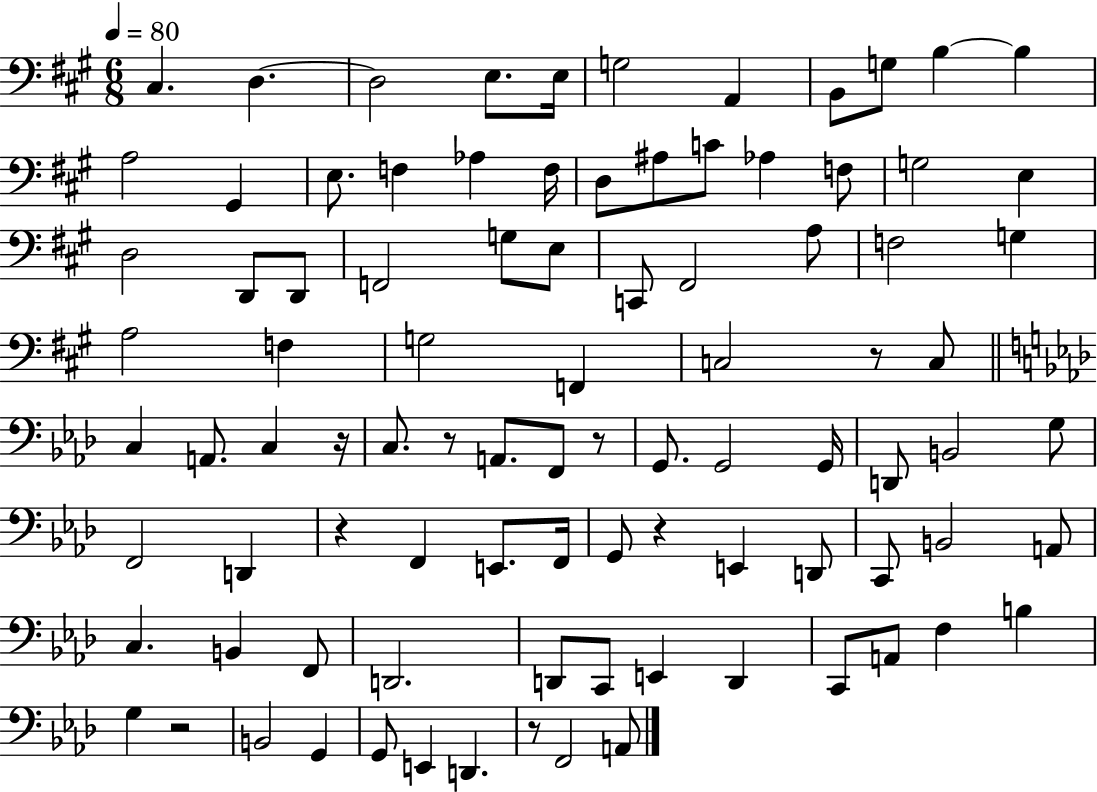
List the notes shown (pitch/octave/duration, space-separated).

C#3/q. D3/q. D3/h E3/e. E3/s G3/h A2/q B2/e G3/e B3/q B3/q A3/h G#2/q E3/e. F3/q Ab3/q F3/s D3/e A#3/e C4/e Ab3/q F3/e G3/h E3/q D3/h D2/e D2/e F2/h G3/e E3/e C2/e F#2/h A3/e F3/h G3/q A3/h F3/q G3/h F2/q C3/h R/e C3/e C3/q A2/e. C3/q R/s C3/e. R/e A2/e. F2/e R/e G2/e. G2/h G2/s D2/e B2/h G3/e F2/h D2/q R/q F2/q E2/e. F2/s G2/e R/q E2/q D2/e C2/e B2/h A2/e C3/q. B2/q F2/e D2/h. D2/e C2/e E2/q D2/q C2/e A2/e F3/q B3/q G3/q R/h B2/h G2/q G2/e E2/q D2/q. R/e F2/h A2/e